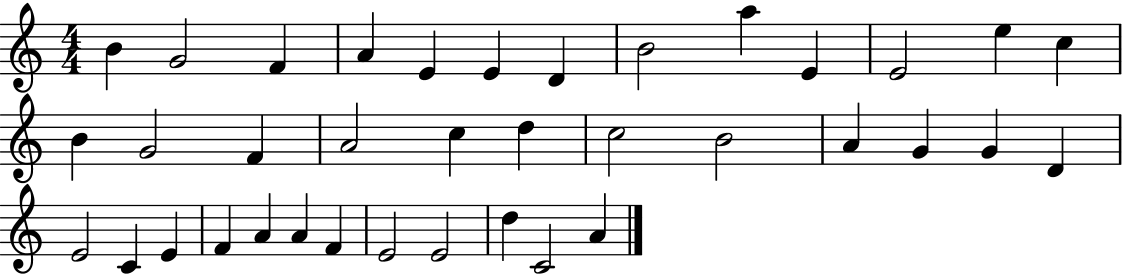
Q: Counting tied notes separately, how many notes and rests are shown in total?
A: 37